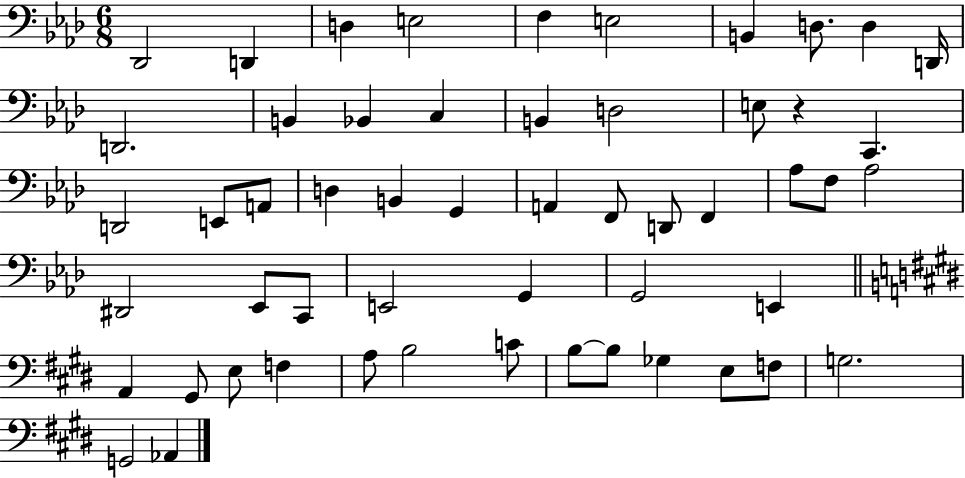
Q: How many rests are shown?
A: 1